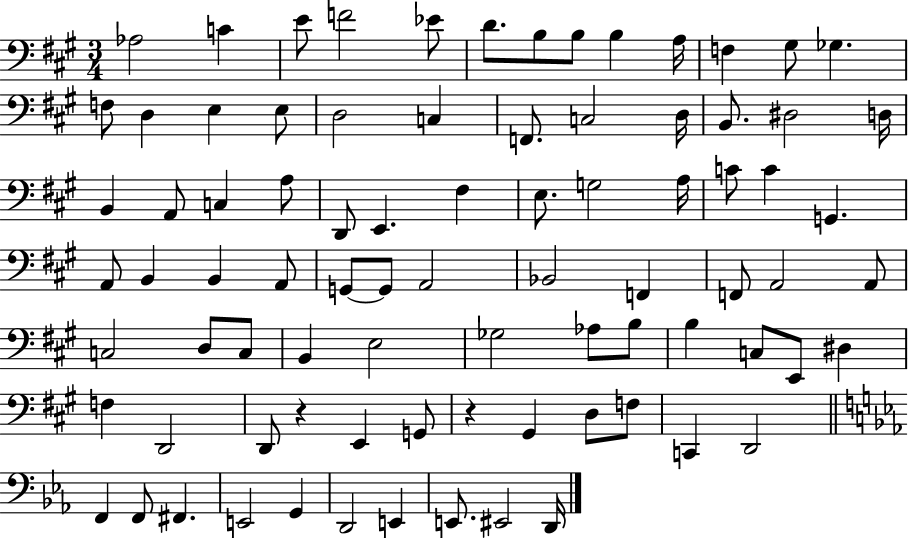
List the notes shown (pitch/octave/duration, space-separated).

Ab3/h C4/q E4/e F4/h Eb4/e D4/e. B3/e B3/e B3/q A3/s F3/q G#3/e Gb3/q. F3/e D3/q E3/q E3/e D3/h C3/q F2/e. C3/h D3/s B2/e. D#3/h D3/s B2/q A2/e C3/q A3/e D2/e E2/q. F#3/q E3/e. G3/h A3/s C4/e C4/q G2/q. A2/e B2/q B2/q A2/e G2/e G2/e A2/h Bb2/h F2/q F2/e A2/h A2/e C3/h D3/e C3/e B2/q E3/h Gb3/h Ab3/e B3/e B3/q C3/e E2/e D#3/q F3/q D2/h D2/e R/q E2/q G2/e R/q G#2/q D3/e F3/e C2/q D2/h F2/q F2/e F#2/q. E2/h G2/q D2/h E2/q E2/e. E#2/h D2/s